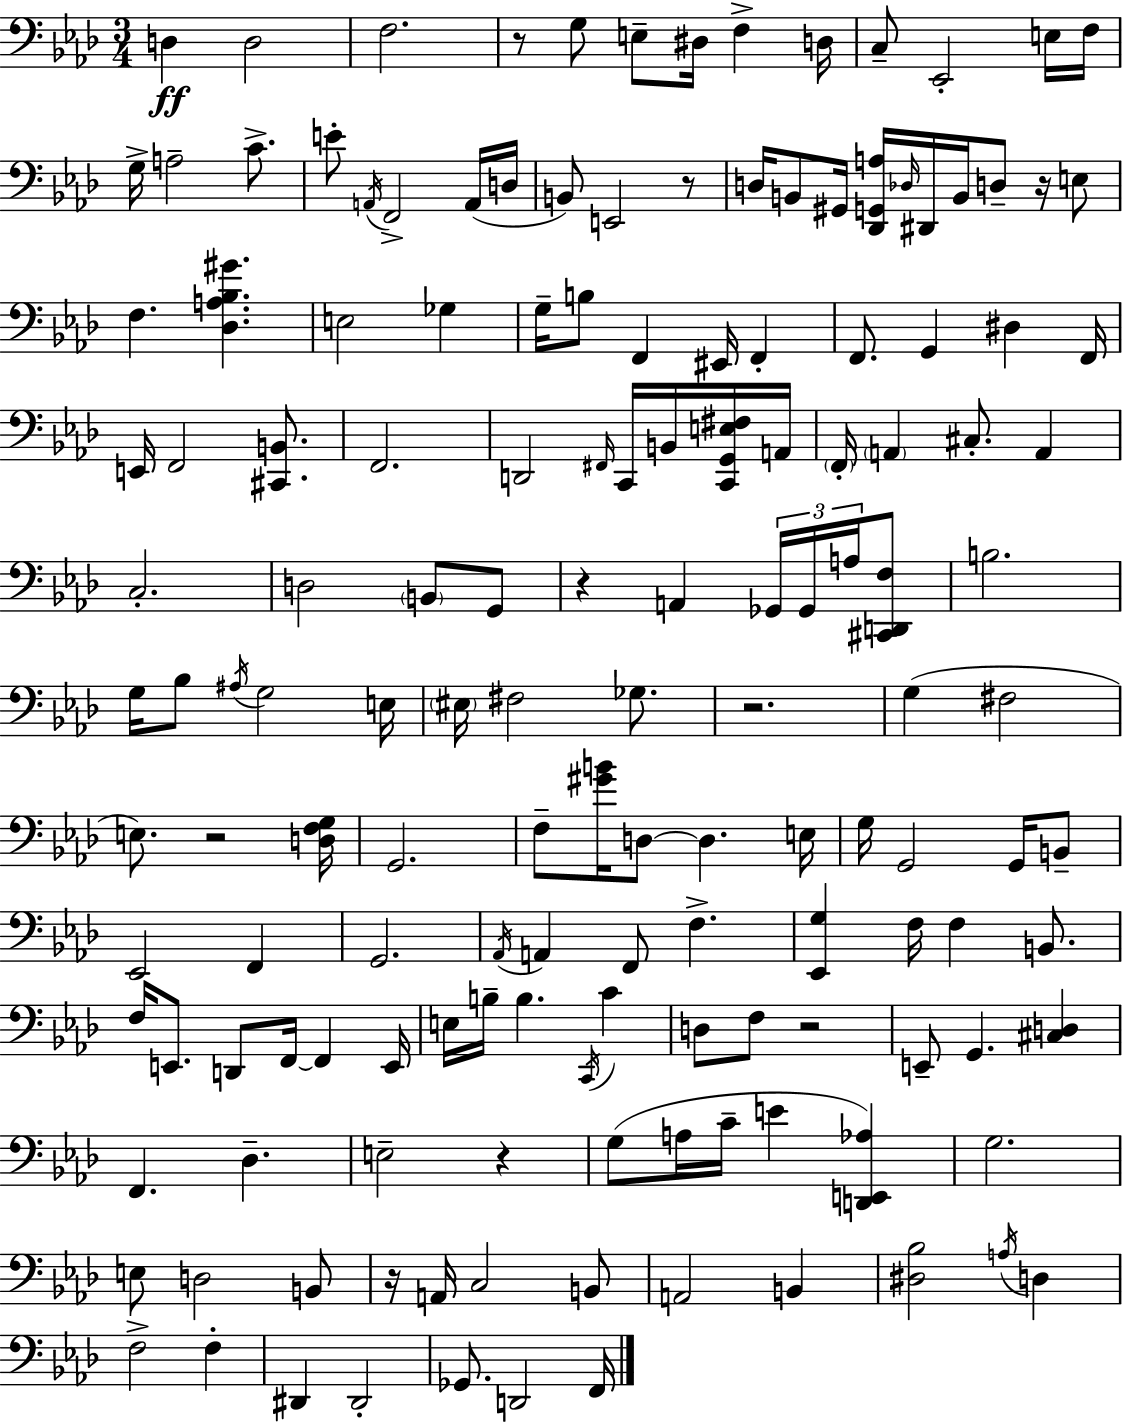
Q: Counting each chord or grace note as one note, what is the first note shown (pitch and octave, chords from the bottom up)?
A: D3